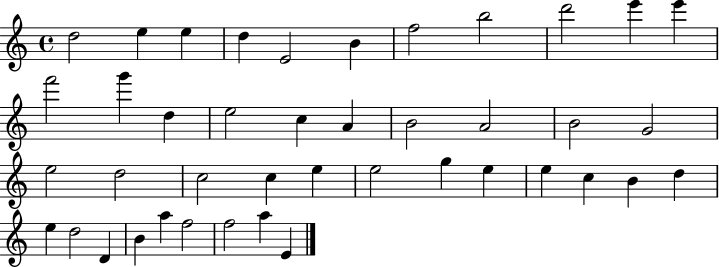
{
  \clef treble
  \time 4/4
  \defaultTimeSignature
  \key c \major
  d''2 e''4 e''4 | d''4 e'2 b'4 | f''2 b''2 | d'''2 e'''4 e'''4 | \break f'''2 g'''4 d''4 | e''2 c''4 a'4 | b'2 a'2 | b'2 g'2 | \break e''2 d''2 | c''2 c''4 e''4 | e''2 g''4 e''4 | e''4 c''4 b'4 d''4 | \break e''4 d''2 d'4 | b'4 a''4 f''2 | f''2 a''4 e'4 | \bar "|."
}